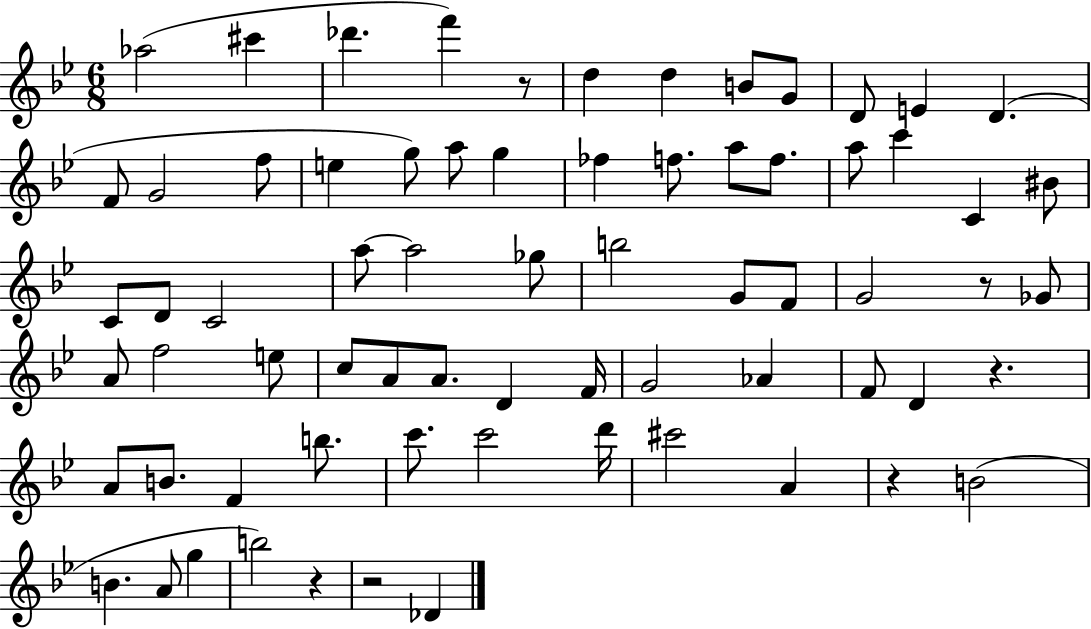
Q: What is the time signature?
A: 6/8